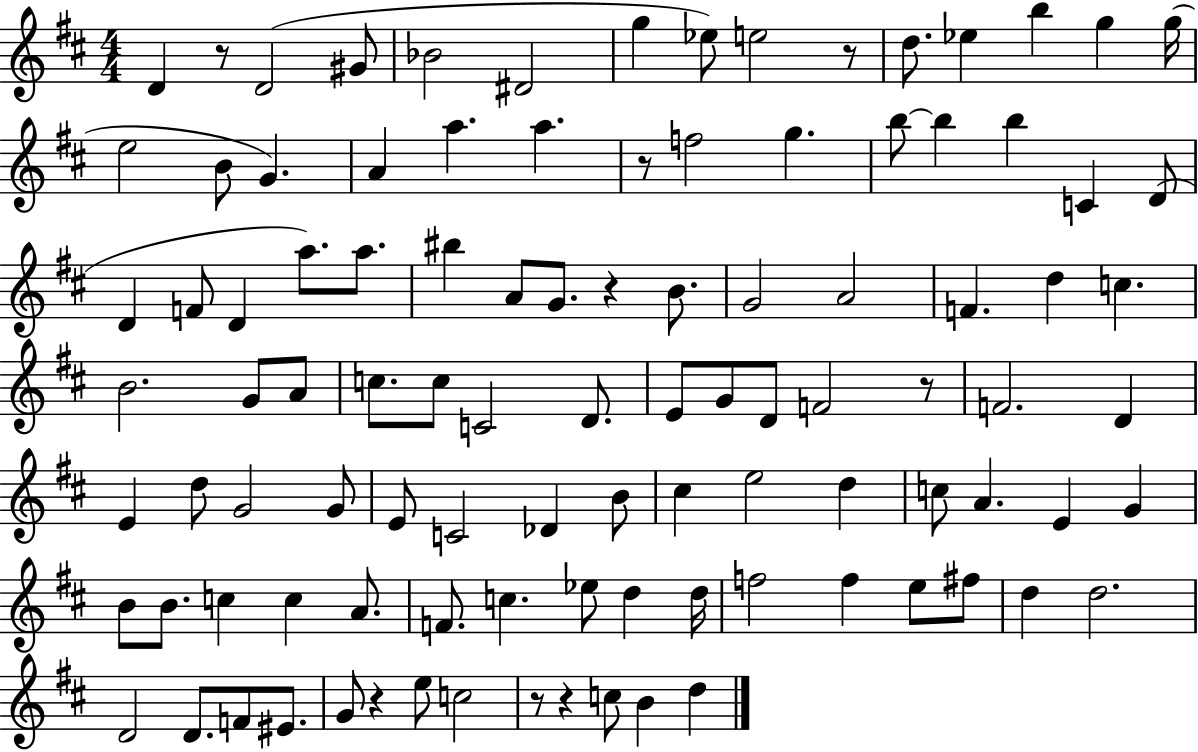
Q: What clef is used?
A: treble